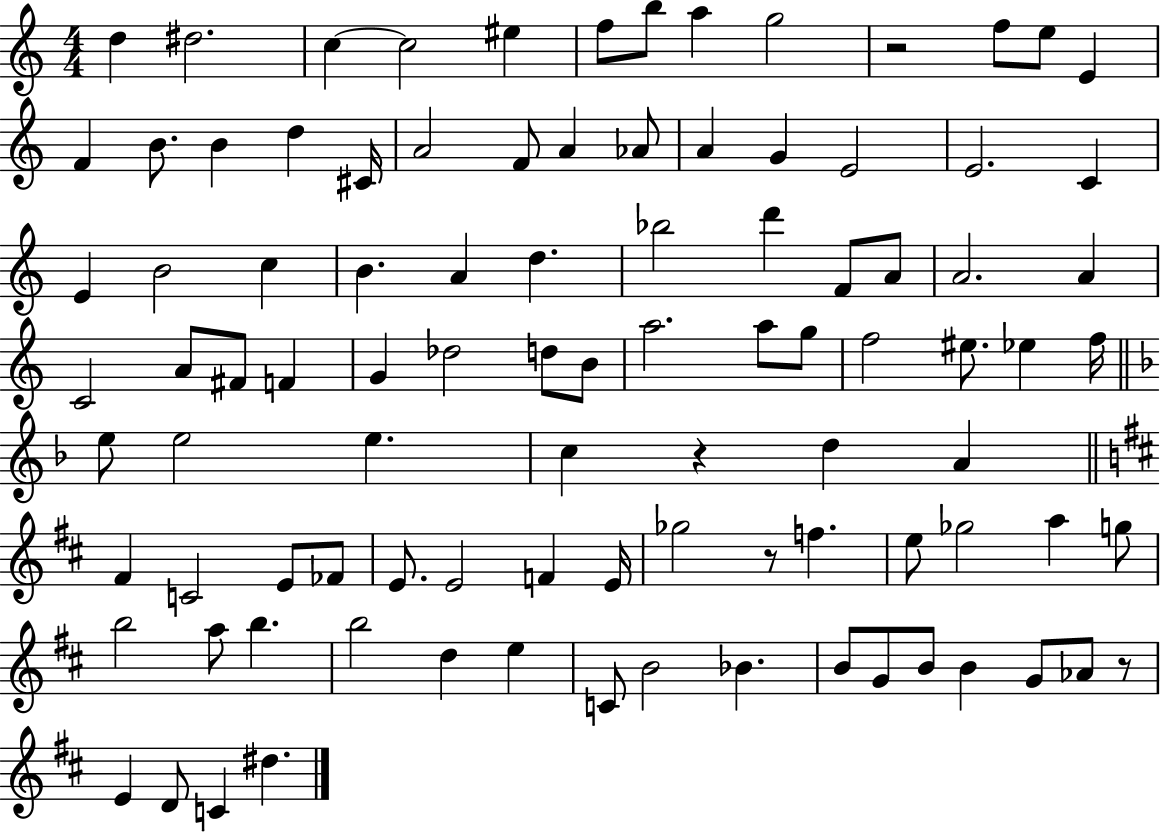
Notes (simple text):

D5/q D#5/h. C5/q C5/h E#5/q F5/e B5/e A5/q G5/h R/h F5/e E5/e E4/q F4/q B4/e. B4/q D5/q C#4/s A4/h F4/e A4/q Ab4/e A4/q G4/q E4/h E4/h. C4/q E4/q B4/h C5/q B4/q. A4/q D5/q. Bb5/h D6/q F4/e A4/e A4/h. A4/q C4/h A4/e F#4/e F4/q G4/q Db5/h D5/e B4/e A5/h. A5/e G5/e F5/h E#5/e. Eb5/q F5/s E5/e E5/h E5/q. C5/q R/q D5/q A4/q F#4/q C4/h E4/e Fb4/e E4/e. E4/h F4/q E4/s Gb5/h R/e F5/q. E5/e Gb5/h A5/q G5/e B5/h A5/e B5/q. B5/h D5/q E5/q C4/e B4/h Bb4/q. B4/e G4/e B4/e B4/q G4/e Ab4/e R/e E4/q D4/e C4/q D#5/q.